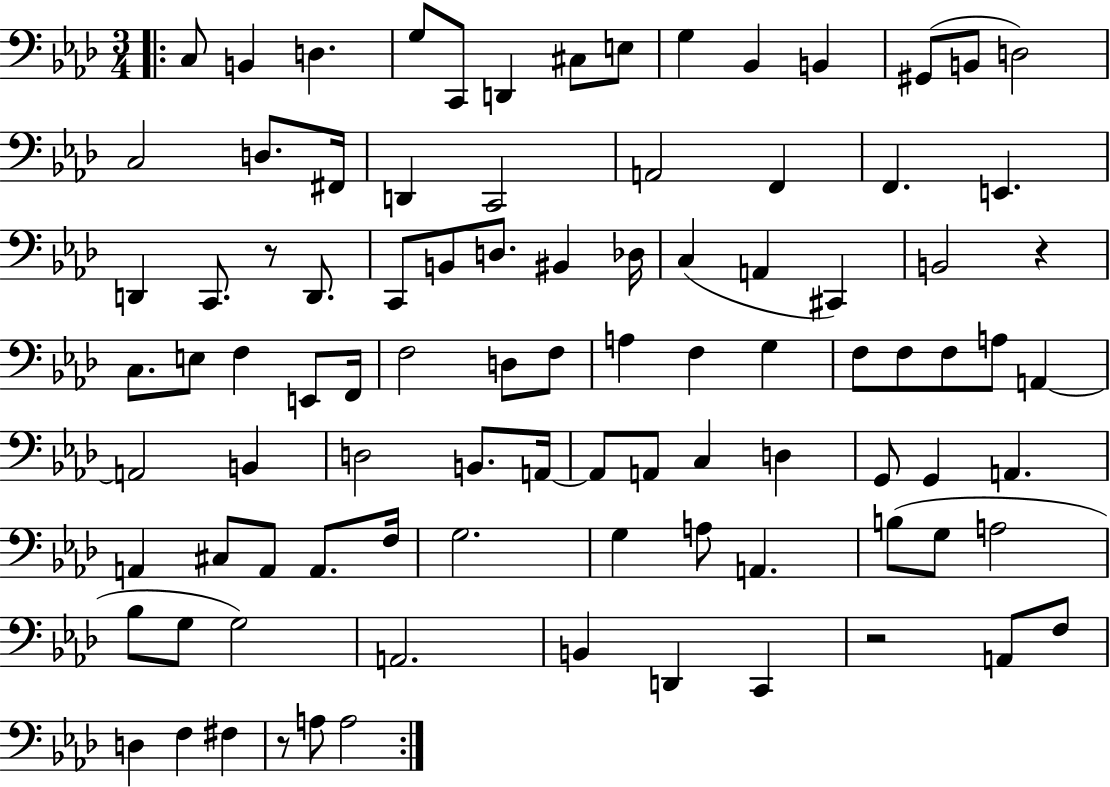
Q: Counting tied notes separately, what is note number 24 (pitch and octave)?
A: D2